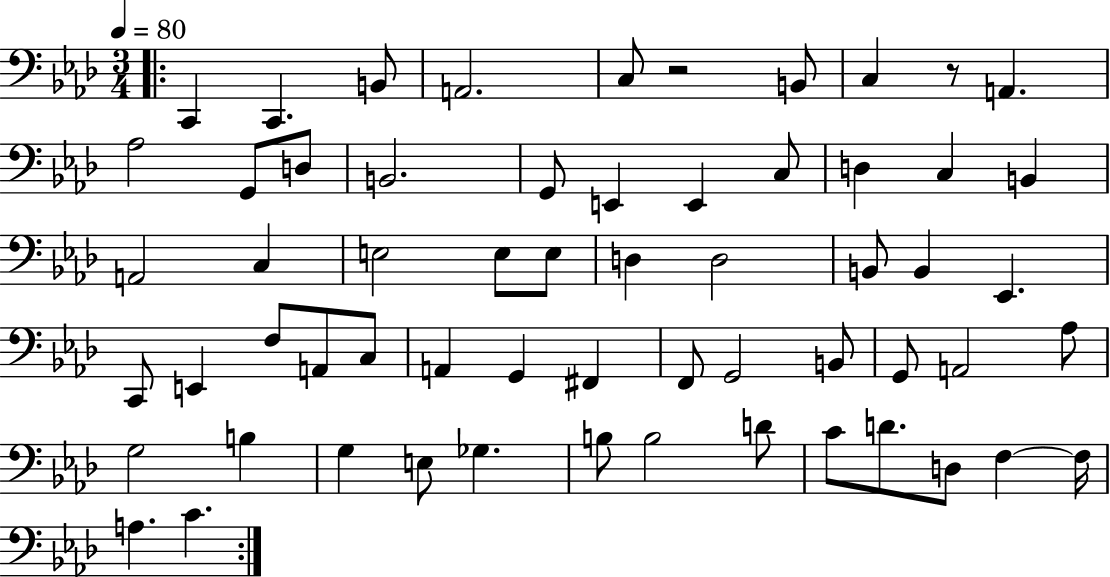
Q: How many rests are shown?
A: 2